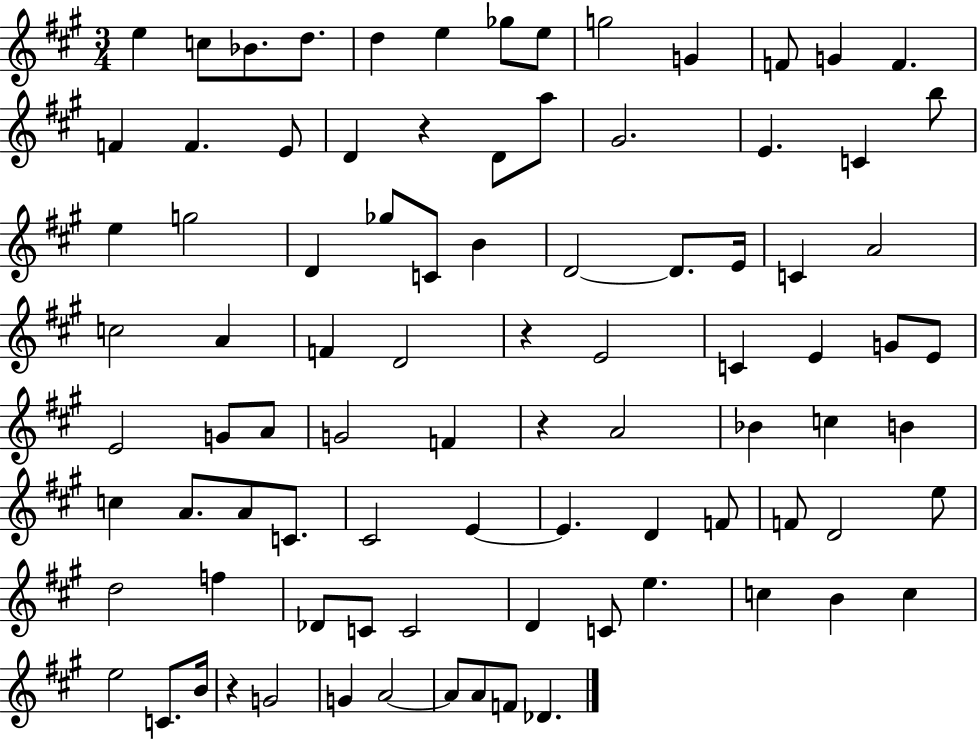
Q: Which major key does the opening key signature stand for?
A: A major